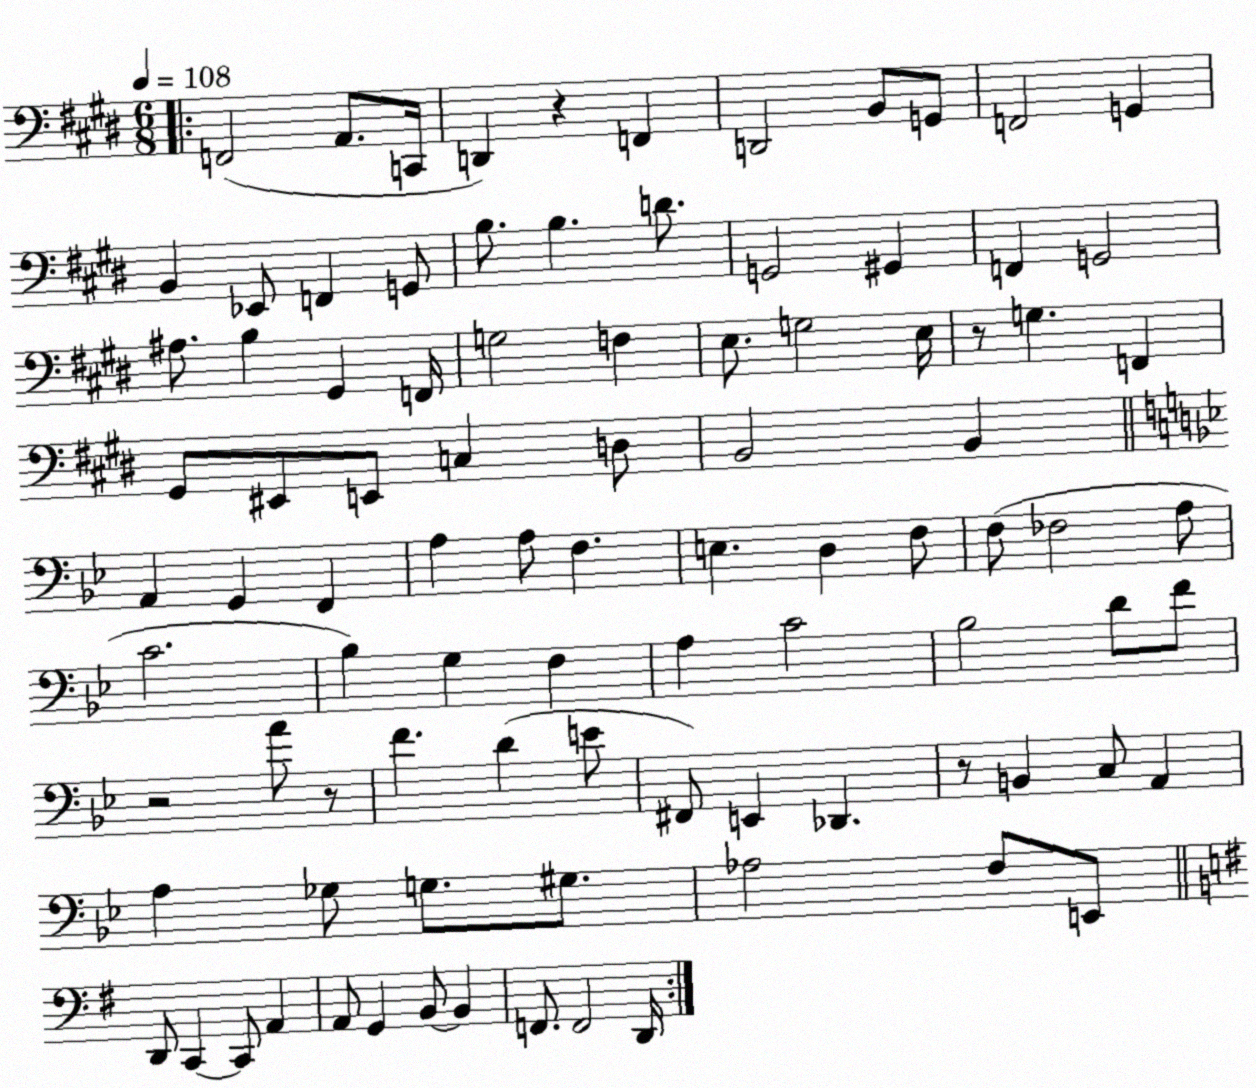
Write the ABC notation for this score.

X:1
T:
M:6/8
L:1/8
Q:1/4=108
K:E clef=bass
|: (=F,,4 A,,3/2 =C,,/2 | =D,,2) z2 =F,,2 | =D,,4 B,, =G,, | =F,,4 =G,,2 |
B,,2 _E,, =F,,2 =G,, | B,3/2 B,3 =D3/2 | =G,,4 ^G,,2 | =F,,2 =G,,4 |
^A,3/2 B,2 G,,2 =F,,/2 | =G,4 =F,2 | E,3/2 =G,4 E,/2 | z =G,3 =F,,2 |
G,, ^E,, =E,, =C,2 =D, | B,,4 B,,2 ||
K:Bb clef=bass
A,,2 G,,2 F,,2 | A,2 A, F,3 | =E,3 D,2 F, | (F, _F,4 A, |
C6 | B,2) G,2 F,2 | A,2 C4 | B,4 D F |
z4 A z | F3 (D2 =E | ^F,,) =E,,2 _D,,3 | z =B,,2 C, A,,2 |
A,2 _G, =G,3/2 ^G,3/2 | _A,4 F, =E,, ||
K:Em clef=bass
D,, C,,2- C,, A,,2 | A,, G,,2 B,,- B,,2 | =F,,3/2 =F,,4 D,,/2 :|